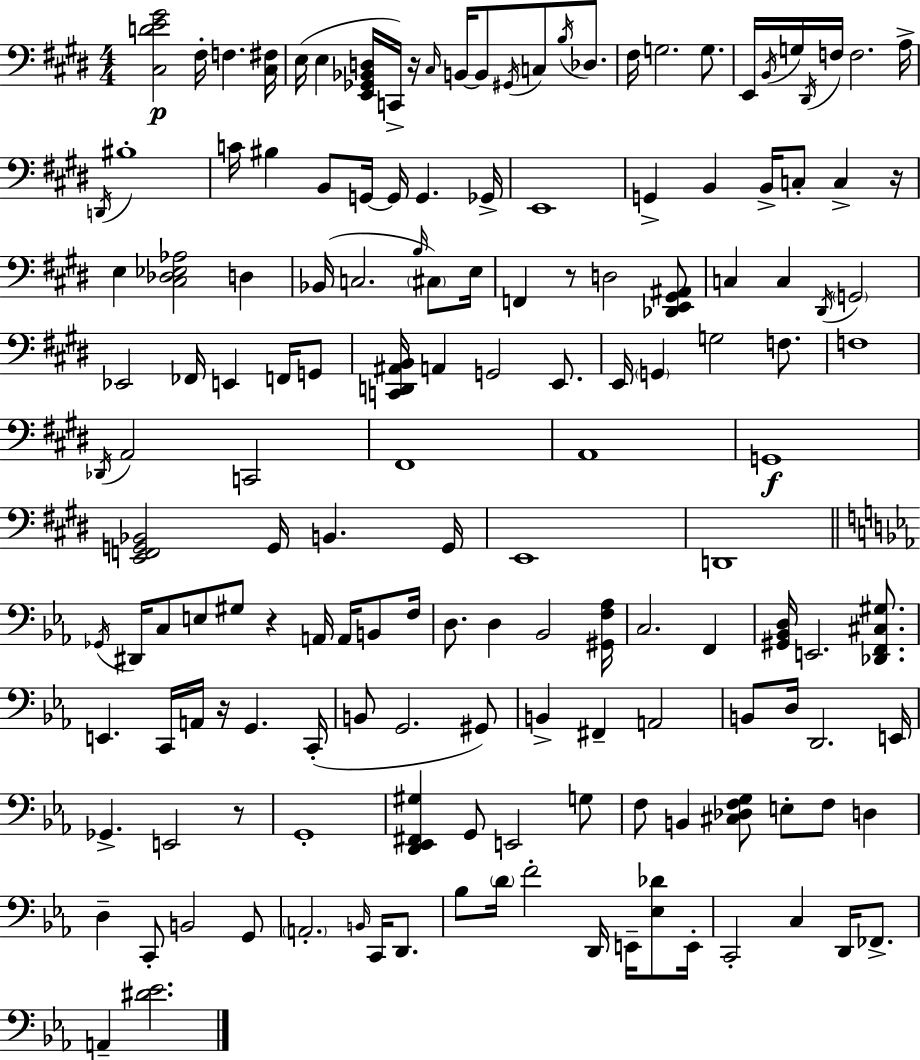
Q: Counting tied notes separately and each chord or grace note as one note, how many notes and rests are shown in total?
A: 154